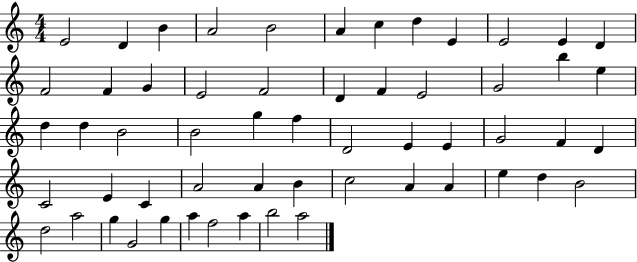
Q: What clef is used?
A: treble